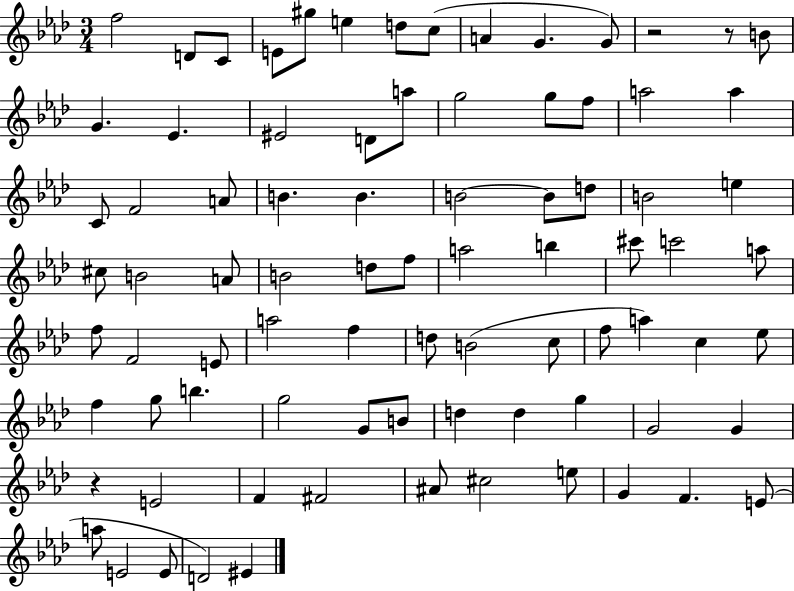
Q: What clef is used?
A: treble